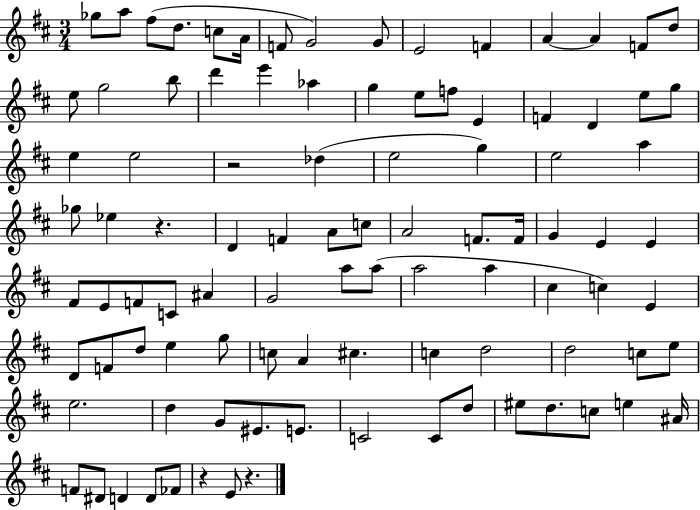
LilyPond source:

{
  \clef treble
  \numericTimeSignature
  \time 3/4
  \key d \major
  ges''8 a''8 fis''8( d''8. c''8 a'16 | f'8 g'2) g'8 | e'2 f'4 | a'4~ a'4 f'8 d''8 | \break e''8 g''2 b''8 | d'''4 e'''4 aes''4 | g''4 e''8 f''8 e'4 | f'4 d'4 e''8 g''8 | \break e''4 e''2 | r2 des''4( | e''2 g''4) | e''2 a''4 | \break ges''8 ees''4 r4. | d'4 f'4 a'8 c''8 | a'2 f'8. f'16 | g'4 e'4 e'4 | \break fis'8 e'8 f'8 c'8 ais'4 | g'2 a''8 a''8( | a''2 a''4 | cis''4 c''4) e'4 | \break d'8 f'8 d''8 e''4 g''8 | c''8 a'4 cis''4. | c''4 d''2 | d''2 c''8 e''8 | \break e''2. | d''4 g'8 eis'8. e'8. | c'2 c'8 d''8 | eis''8 d''8. c''8 e''4 ais'16 | \break f'8 dis'8 d'4 d'8 fes'8 | r4 e'8 r4. | \bar "|."
}